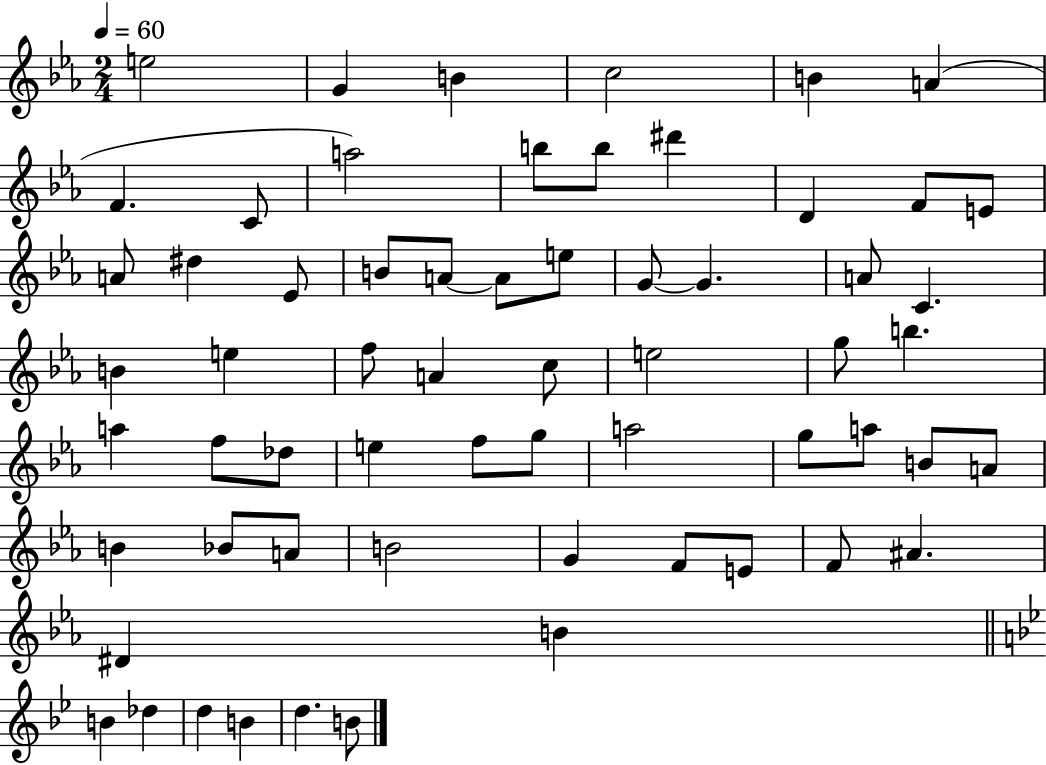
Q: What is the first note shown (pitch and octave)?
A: E5